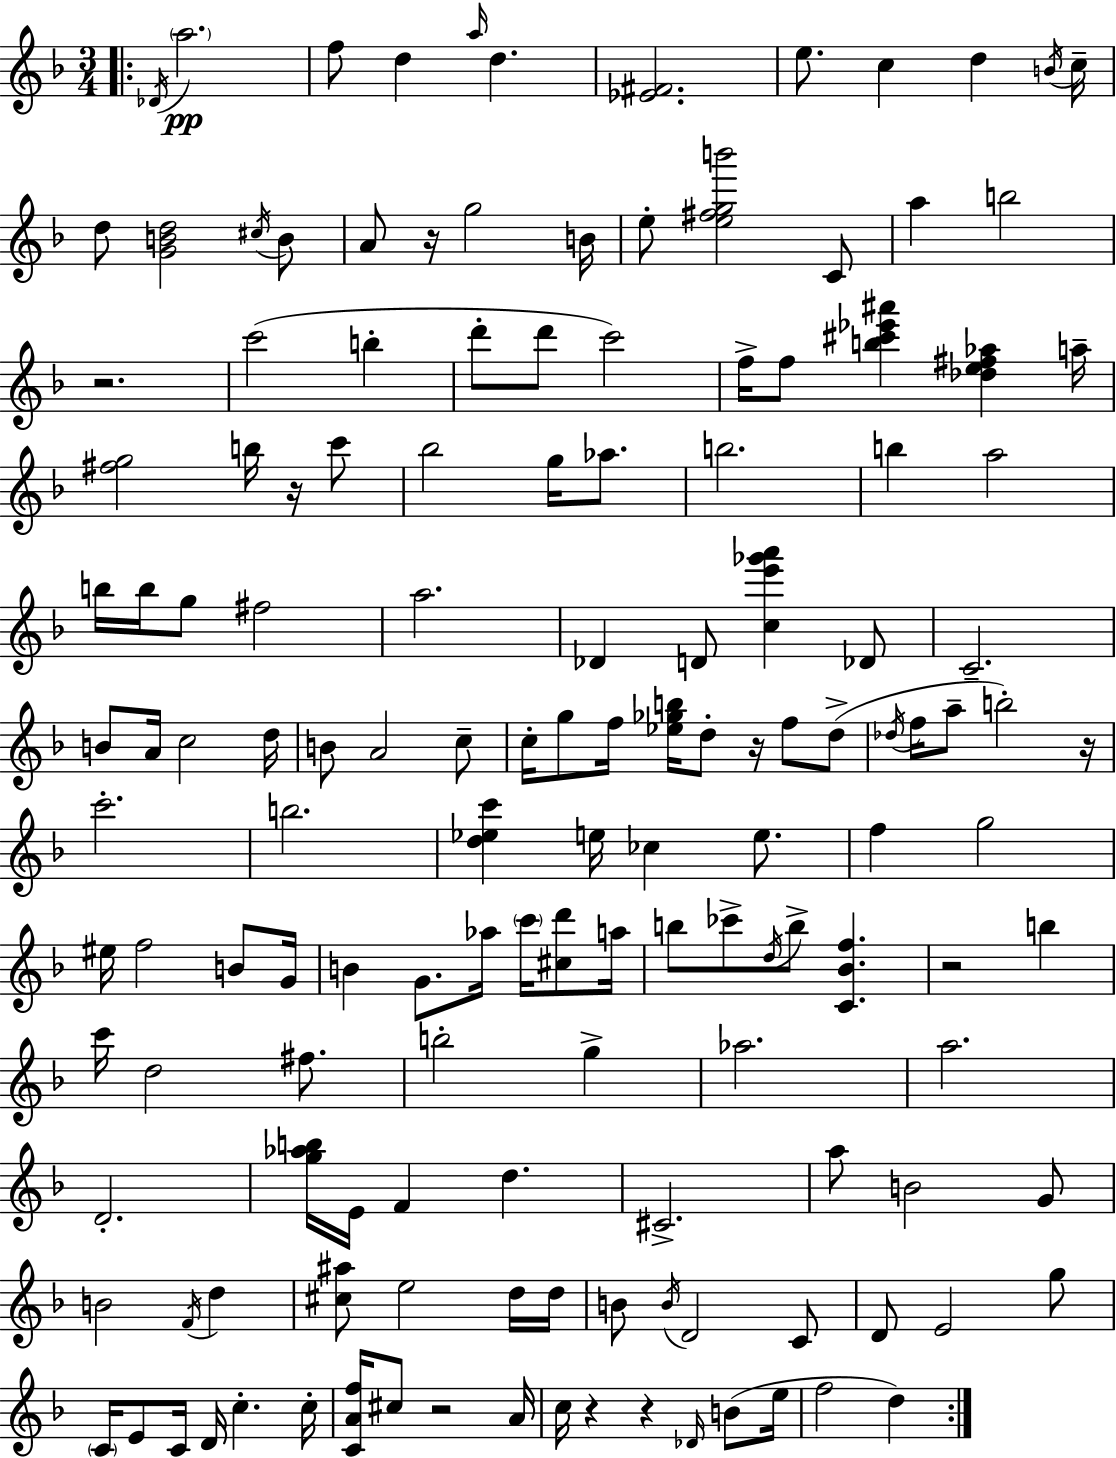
X:1
T:
M:3/4
L:1/8
K:F
|: {/_D/2} !pp!a6 | f d2 {a/2} d3 | [_E^F]6 | e3/2 c2 d2 {/=B/2} !tenuto!c/2 |
d [G=Bd]4 {/^c/2} =B | A z/2 g4 =B/2 | .e [e^fg=b']4 C | a2 =b4 |
z6 | (c'4 .=b2 | .d' d' c'4) | !accent!f/2 f [=b^c'_e'^a']2 [_d=e^f_a]2 !tenuto!=a/2 |
[^fg]4 =b/2 z/2 c' | b4 g/2 _a3/2 | =b6 | =b2 a4 |
=b/2 =b/2 g ^f4 | a6 | _D2 =D [ce'_g'a']2 _D | !tenuto!C6 |
=B A/2 c4 d/2 | =B A4 !tenuto!c | .c/2 g f/2 [_e_g=b]/2 .d z/2 f (!accent!d | {/_d/2} f/2 !tenuto!a .=b4) z/2 |
.c'6 | =b6 | [d_ec']2 =e/2 _c2 =e3/2 | f2 g4 |
^e/2 f4 =B G/2 | =B2 G3/2 _a/2 c'/2 [^cd'] =a/2 | =b !accent!_c' {/d/2} !accent!=b [=C_Bf]3 | z4 =b2 |
c'/2 d4 ^f3/2 | .=b4 !accent!g2 | _a6 | a6 |
.D6 | [g_a=b]/2 E/2 F2 d3 | !accent!^C6 | a =B4 G |
=B4 {/F/2} d2 | [^c^a] e4 d/2 d/2 | =B {/=B/2} D4 C | D E4 g |
C/2 E C/2 D/2 .c3 .c/2 | [CAf]/2 ^c z4 A/2 | c/2 z2 z2 {_D/2} (=B e/2 | f4 d2) :|